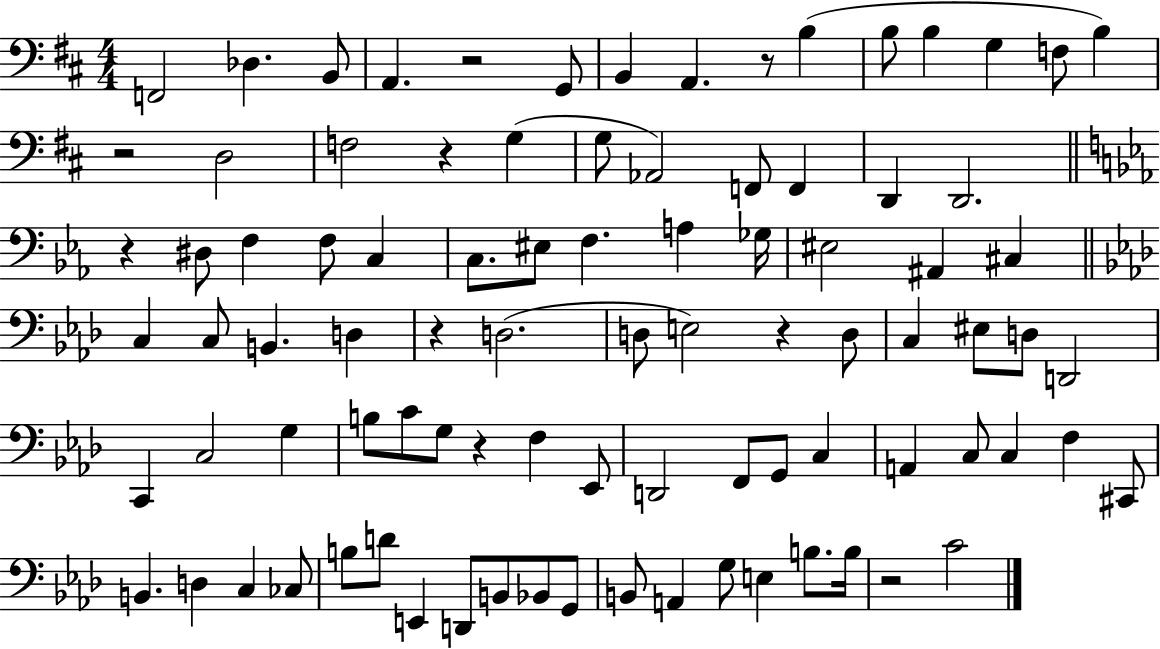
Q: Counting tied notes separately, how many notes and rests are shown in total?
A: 90